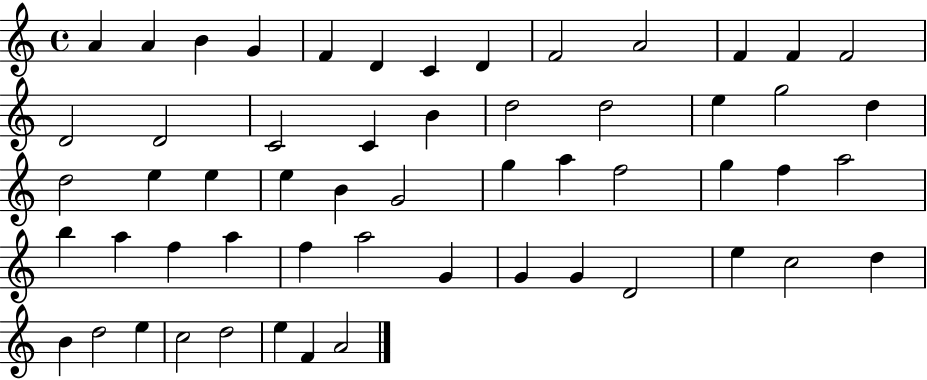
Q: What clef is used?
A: treble